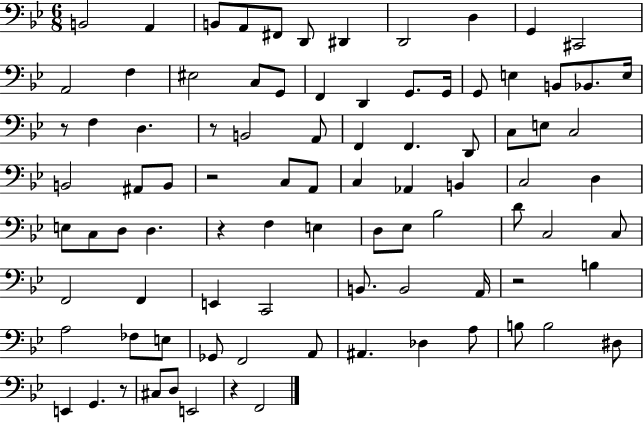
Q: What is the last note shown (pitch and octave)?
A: F2